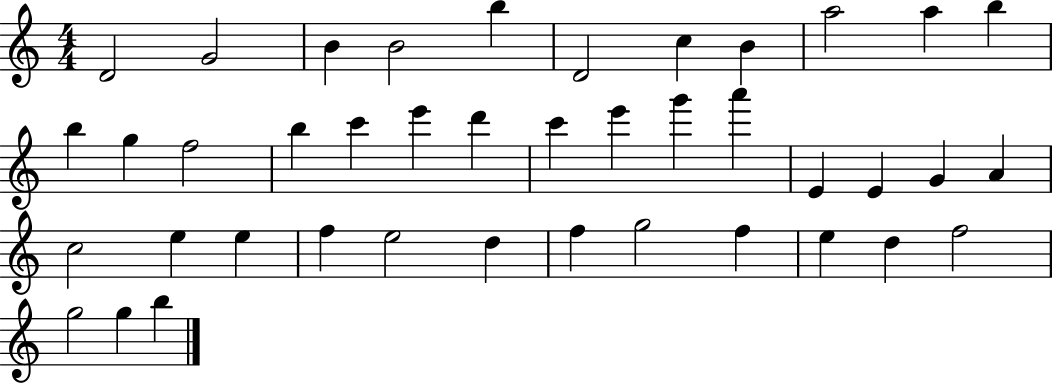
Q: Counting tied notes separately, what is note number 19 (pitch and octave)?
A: C6